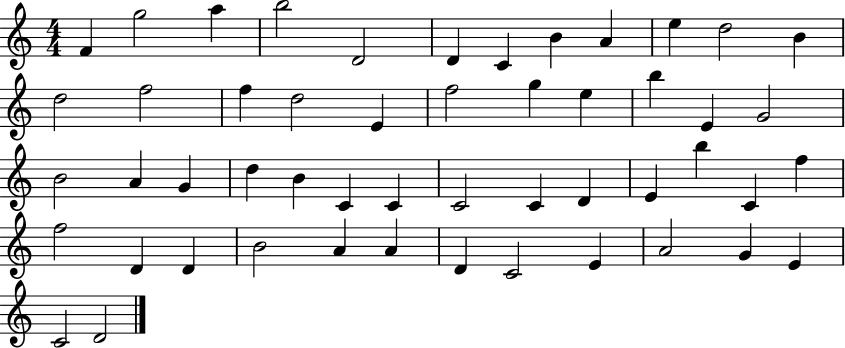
{
  \clef treble
  \numericTimeSignature
  \time 4/4
  \key c \major
  f'4 g''2 a''4 | b''2 d'2 | d'4 c'4 b'4 a'4 | e''4 d''2 b'4 | \break d''2 f''2 | f''4 d''2 e'4 | f''2 g''4 e''4 | b''4 e'4 g'2 | \break b'2 a'4 g'4 | d''4 b'4 c'4 c'4 | c'2 c'4 d'4 | e'4 b''4 c'4 f''4 | \break f''2 d'4 d'4 | b'2 a'4 a'4 | d'4 c'2 e'4 | a'2 g'4 e'4 | \break c'2 d'2 | \bar "|."
}